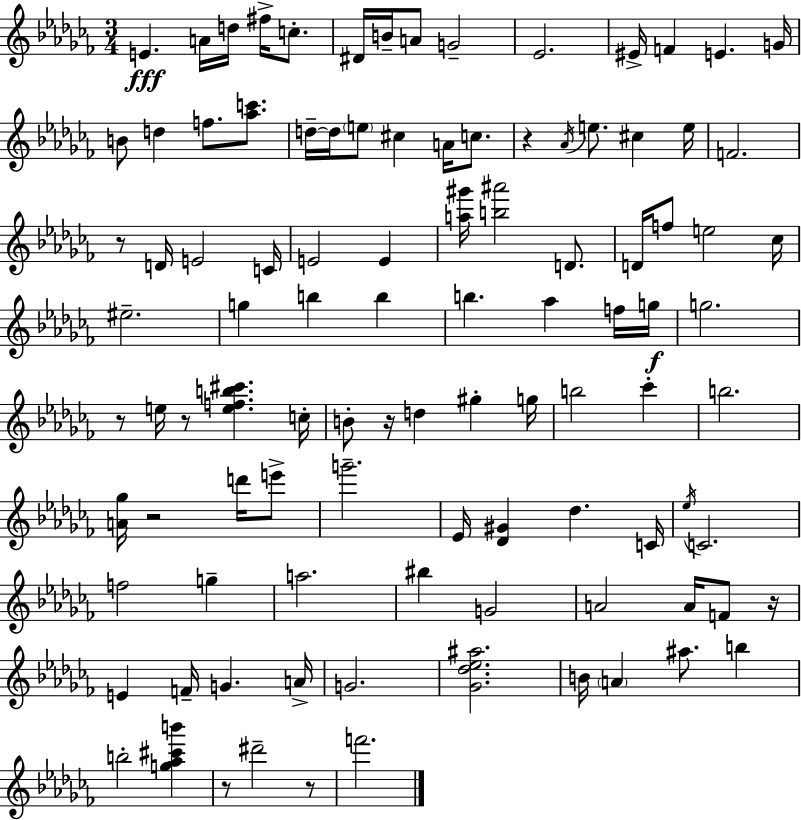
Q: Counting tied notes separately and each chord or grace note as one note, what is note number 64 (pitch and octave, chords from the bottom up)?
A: G6